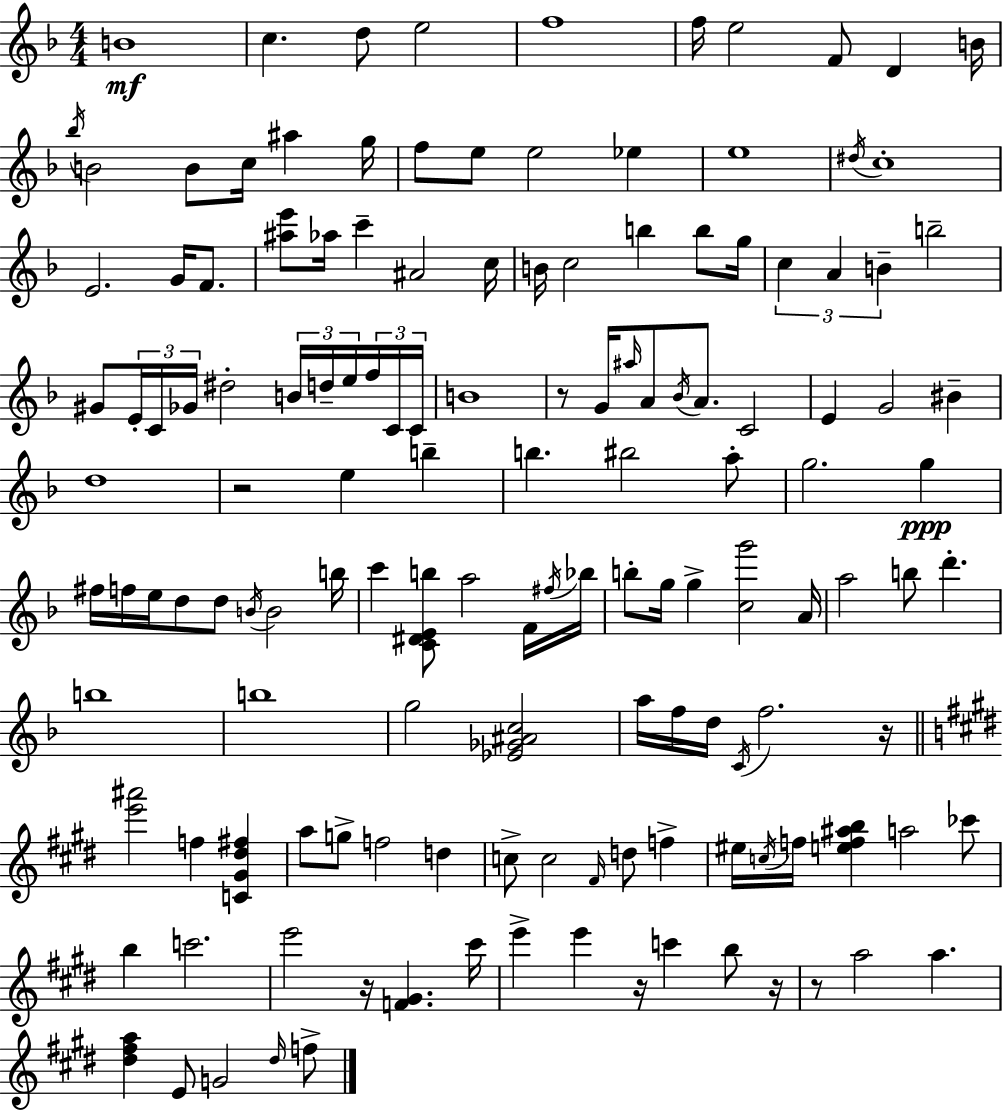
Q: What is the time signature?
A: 4/4